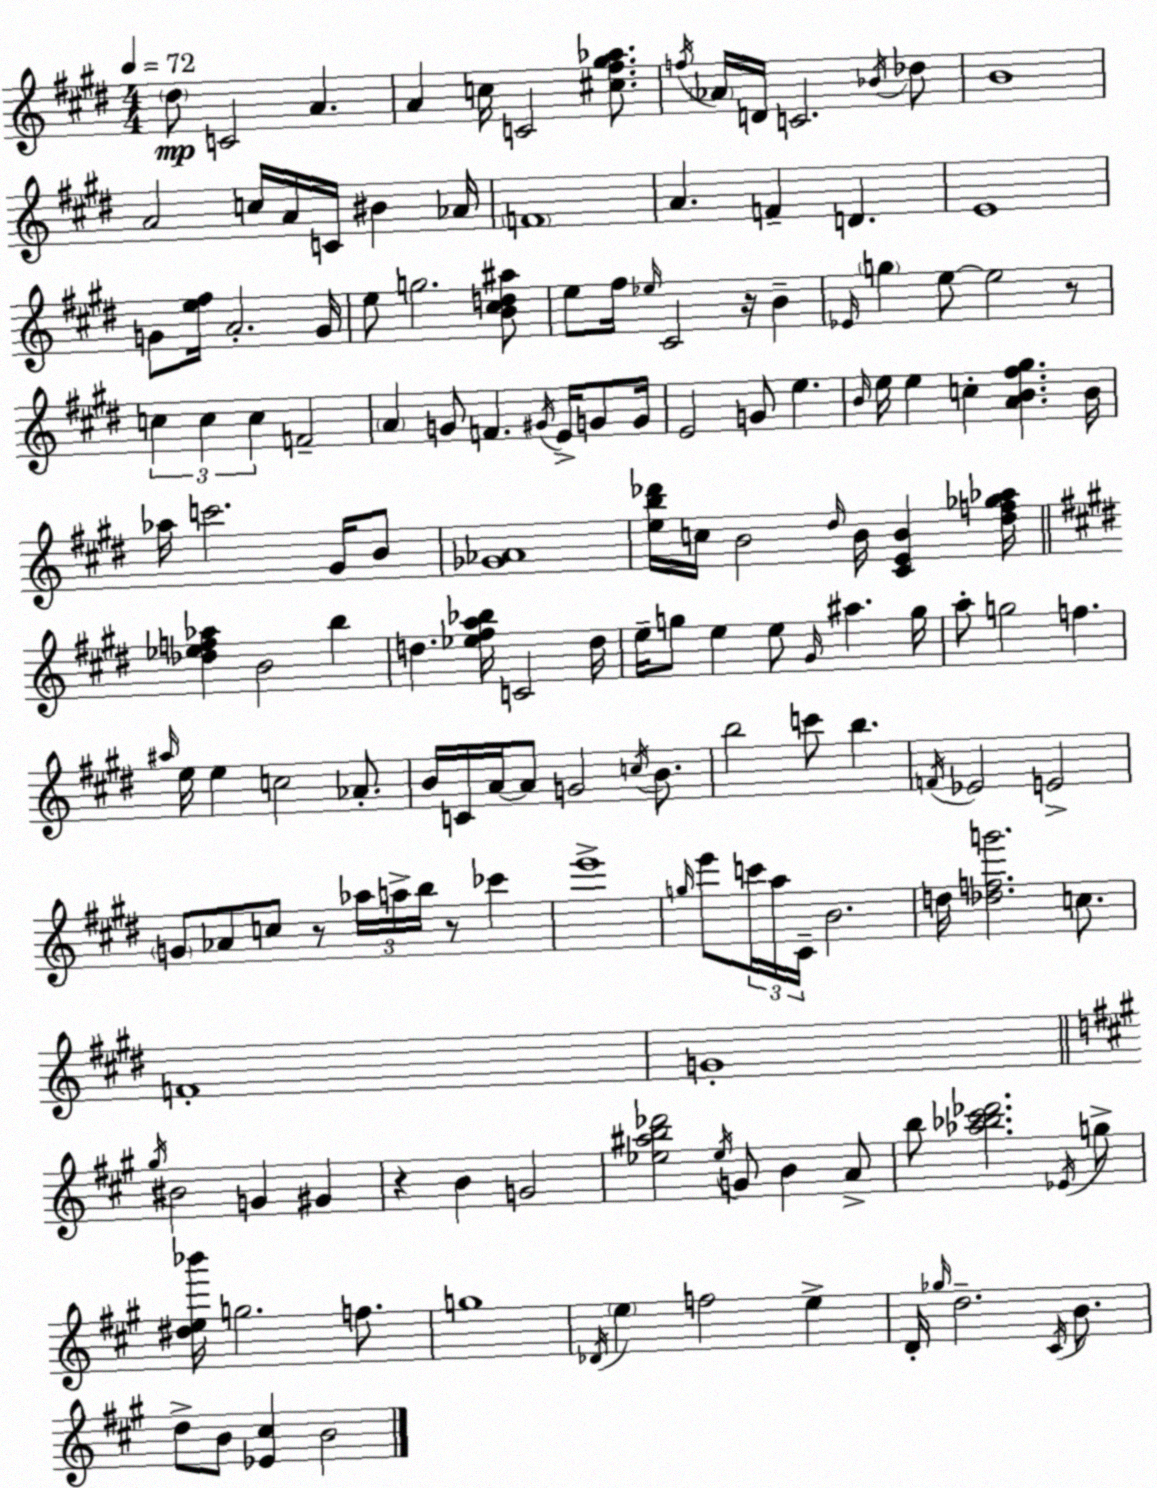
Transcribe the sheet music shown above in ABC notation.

X:1
T:
M:4/4
L:1/8
Q:1/4=72
K:E
!mp!d =C4 A3 | A2 =c/2 =C4 [^cfg_a]3/2 | {/=f/2} _A/2 =D/2 =C6 {/_B/2} _d | B8 |
A4 =c/2 A/2 =C/2 ^B2 _A/2 | =F8 | A3 !tenuto!=F2 =D3 | E8 |
=G [ef]/2 .A6 =G/2 | e =g6 [Bc=d^a] | e f/2 {_e/2} C4 z/2 !tenuto!B2 | {_E/2} =g2 =e- =e4 z |
(3=c2 =c2 =c2 !tenuto!=F4 | A2 =G =F3 {/^G/2} !accent!E/2 =G =G/2 | E4 =G e3 | {B/2} e/2 e2 .=c2 [ABfg]3 B/2 |
_a/2 =c'6 G/2 B | [_G_A]8 | [eb_d']/2 =c/2 B4 {^d/2} B/2 [^CEB]2 [^d=f_g_a]/2 ||
K:E
[_d_e=f_a]2 B4 b2 | =d3 [_efa_b]/2 =C4 =d/2 | !tenuto!e/2 =g e2 e {^G/2} ^a3 =g/2 | .a =g4 =f3 |
{^a/2} e/2 e2 =c4 ._A3/2 | B/2 =C/2 A/2- A =G4 {/=c/2} B3/2 | b4 =c' b3 | {/=F/2} _E4 !accent!=E4 |
=G _A =c z (3_a/2 !accent!=a/2 b/2 z _c'2 | !accent!e'8 | {=g/2} e' (3=c'/2 a/2 !tenuto!^C/2 B6 | =d/2 [_d=f=g']6 =c3/2 |
.=F8 | .=G8 ||
K:A
{/g/2} ^B4 =G2 ^G2 | z2 B2 =G4 | [_e^ab_d']4 {/_e/2} =G B2 !accent!=A | b [_a_bc'_d']6 {/_E/2} !accent!=g |
[^de_b']/2 =g6 =f3/2 | =g8 | {/_D/2} e2 =f4 !accent!e2 | .D/2 {_g/2} !tenuto!d6 {/C/2} B3/2 |
!accent!d B [_Ec]2 B4 |]